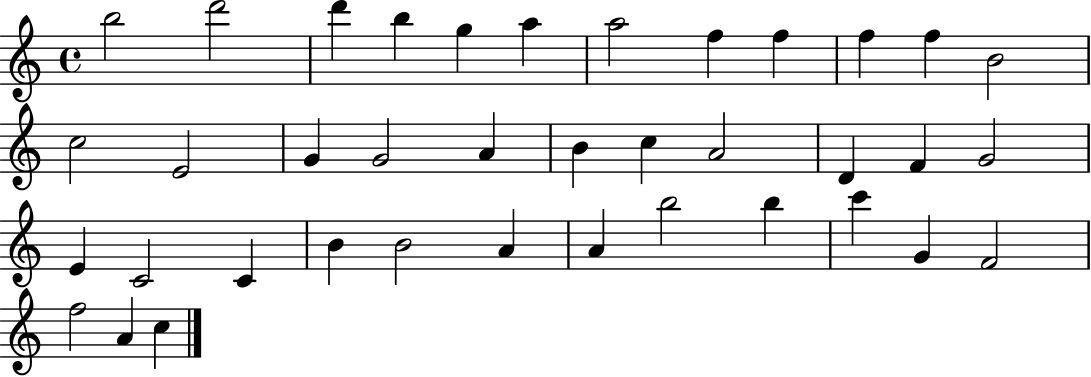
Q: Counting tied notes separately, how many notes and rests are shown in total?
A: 38